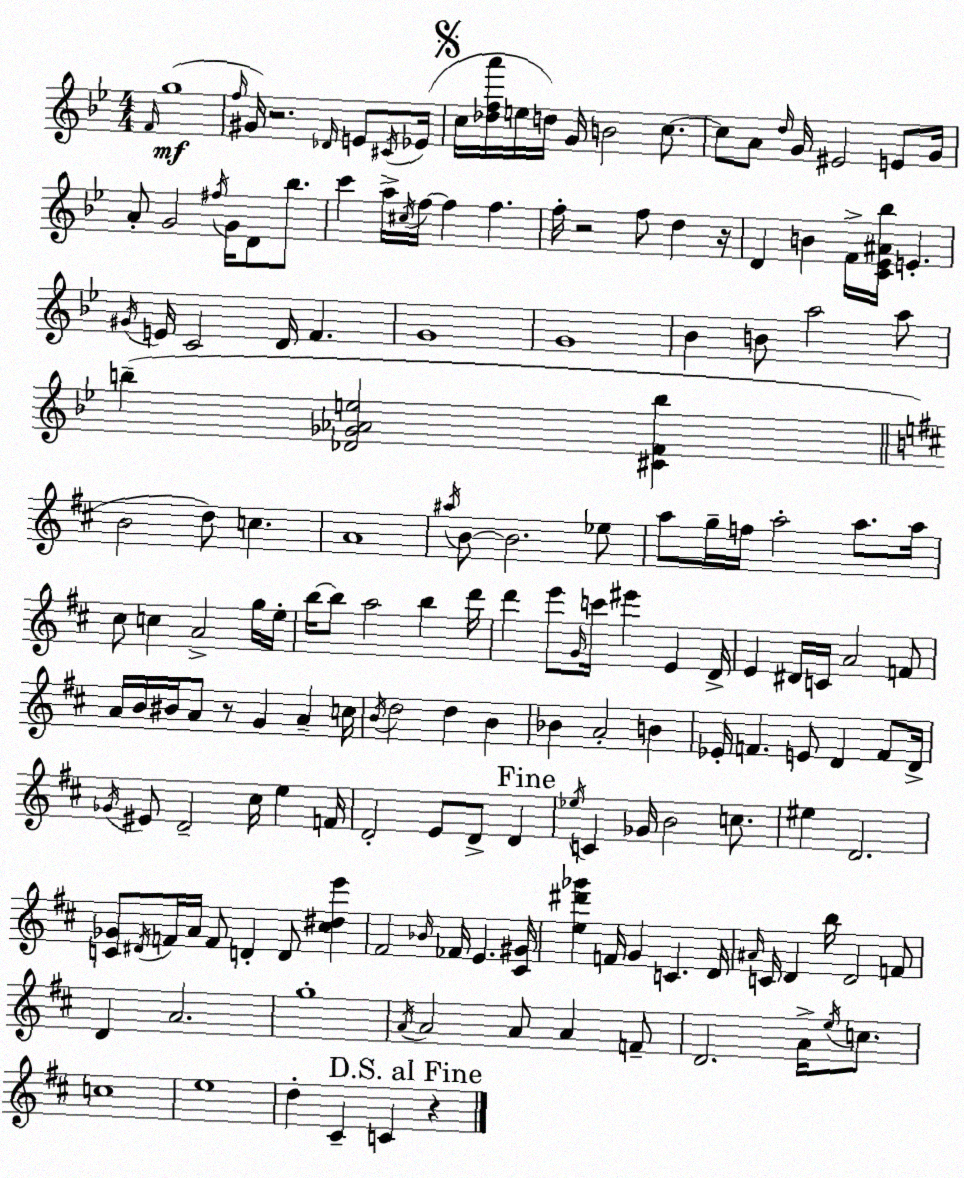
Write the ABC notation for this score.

X:1
T:
M:4/4
L:1/8
K:Gm
{F/2} (!mf!g8 | {f/2} ^G/2) z6 {_D/2} =E {/^C/2} (_E/2 !segno!| c/2 [_dfa']/2 =e/2 =d/2) G/2 =B4 c3/2- | c A {d/2} G/2 ^E4 =E G/2 |
.A G4 {/^f/2} G/2 D b3/2 | c'2 !accent!a/2 {/^c/2} f/2- f2 f3 | .f/2 z4 f d2 z/2 | D2 =B2 !accent!F/2 [CE^A_b]/2 .=E3 |
{/^G/2} =E/2 C4 D/2 F3 | G8 | G8 | B2 =B a4 a |
(!tenuto!=b2 [_D_G_A=e]4 [^CF=b]2 ||
K:Bm
B4 d) =c3 | A8 | {/^a/2} B- B6 _e | a !tenuto!g/2 =f/2 .a4 a3/2 a/2 |
c =c2 !accent!A4 g/2 .e/2 | b/2- b a4 b2 d'/2 | d'2 e' {G/2} =c'/2 ^e'2 =E2 !accent!D/2 | E2 ^D/2 =C/2 A4 =F |
A/2 B/2 ^B/2 A z G2 !tenuto!A2 =c/2 | {/B/2} d4 d2 B2 | _B2 .A4 =B2 | ._E/2 =F3 =E D2 =F !accent!D/2 |
{/_G/2} ^E !tenuto!D4 c/2 =e2 =F/2 | .D4 E !accent!D D2 "^Fine"| {/_e/2} =C2 _G/2 B4 =c3/2 | ^e2 D6 |
[=C_G] {/^D/2} =F/2 A/2 =F .=D2 =D [^c^de']2 | F4 {_B/2} _F/2 E3 [C^G]/2 | [e^d'_g']2 =F/2 =G2 =C3 =D/2 | {^A/2} =C/2 D2 b/2 D4 =F |
D2 A6 | .g8 | {/A/2} A4 A A2 !tenuto!=F | D6 !accent!A/2 {/e/2} =c3/2 |
=c8 | e8 | .d2 !tenuto!C2 =C2 z2 "^D.S. al Fine"|]